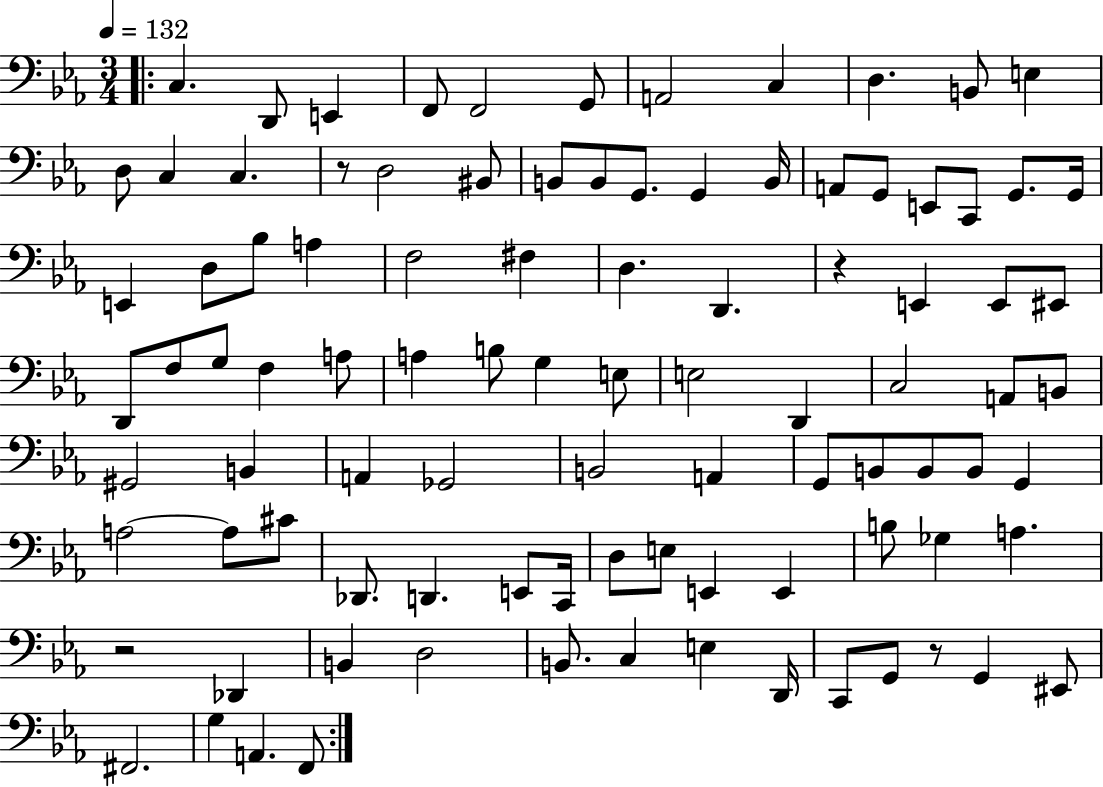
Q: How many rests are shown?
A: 4